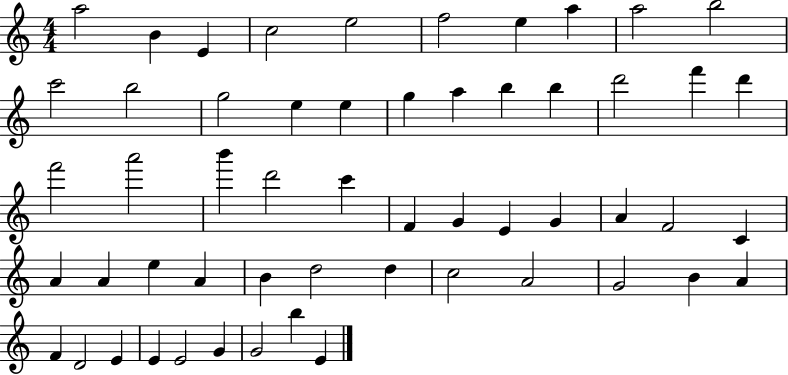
A5/h B4/q E4/q C5/h E5/h F5/h E5/q A5/q A5/h B5/h C6/h B5/h G5/h E5/q E5/q G5/q A5/q B5/q B5/q D6/h F6/q D6/q F6/h A6/h B6/q D6/h C6/q F4/q G4/q E4/q G4/q A4/q F4/h C4/q A4/q A4/q E5/q A4/q B4/q D5/h D5/q C5/h A4/h G4/h B4/q A4/q F4/q D4/h E4/q E4/q E4/h G4/q G4/h B5/q E4/q